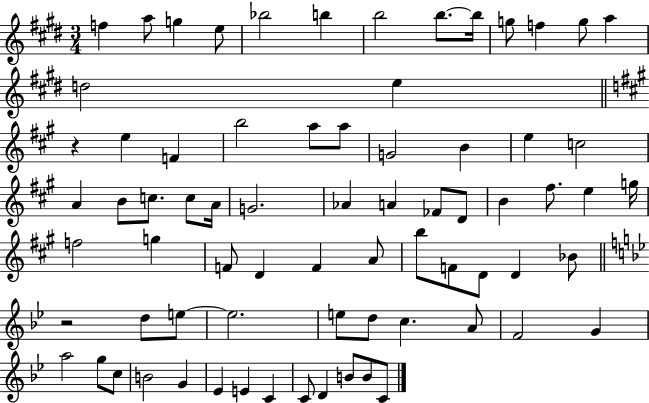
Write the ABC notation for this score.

X:1
T:
M:3/4
L:1/8
K:E
=f2 a =g2 e | _b4 =b2 | b4 b3/2- b/2 | =g =f2 =g a2 |
=d4 e2 ||
K:A
z2 e2 =F2 | b4 a a | =G4 B2 | e2 =c4 |
A2 B =c3/2 =c A/2 | =G6 | _A2 =A2 _F D | B2 f3/2 e2 =g/2 |
=f4 =g2 | =F D2 =F2 A | b =F D D2 _B ||
K:Gm
z4 d =e- | =e6 | =e d c3 A | F4 G2 |
a4 g c | =B4 G2 | E2 =E2 C2 | C D2 =B =B C |]